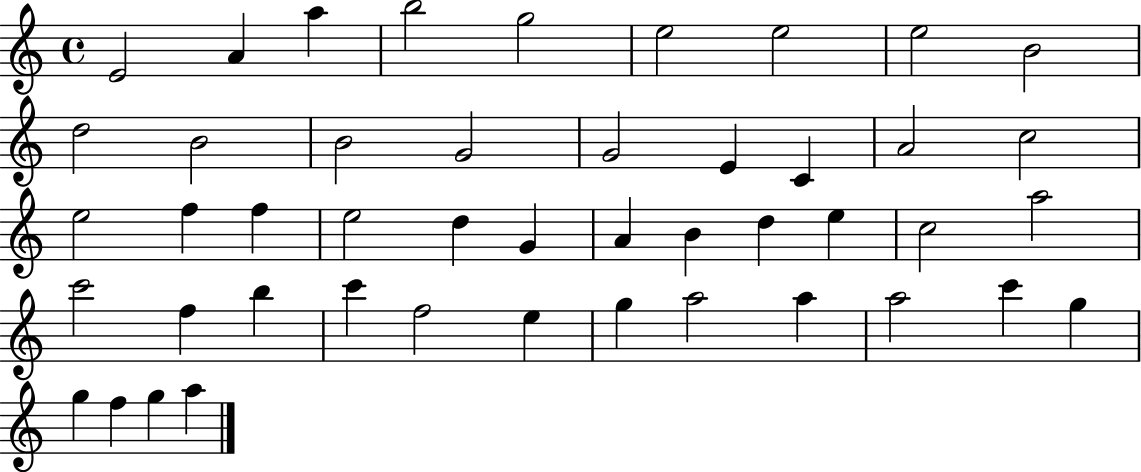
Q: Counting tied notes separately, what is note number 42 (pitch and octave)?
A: G5